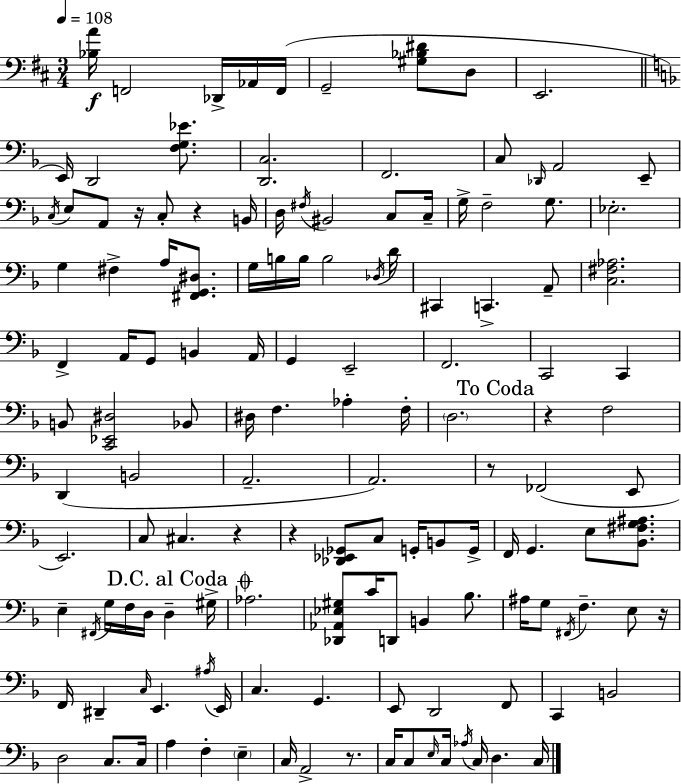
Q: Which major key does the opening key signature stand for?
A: D major